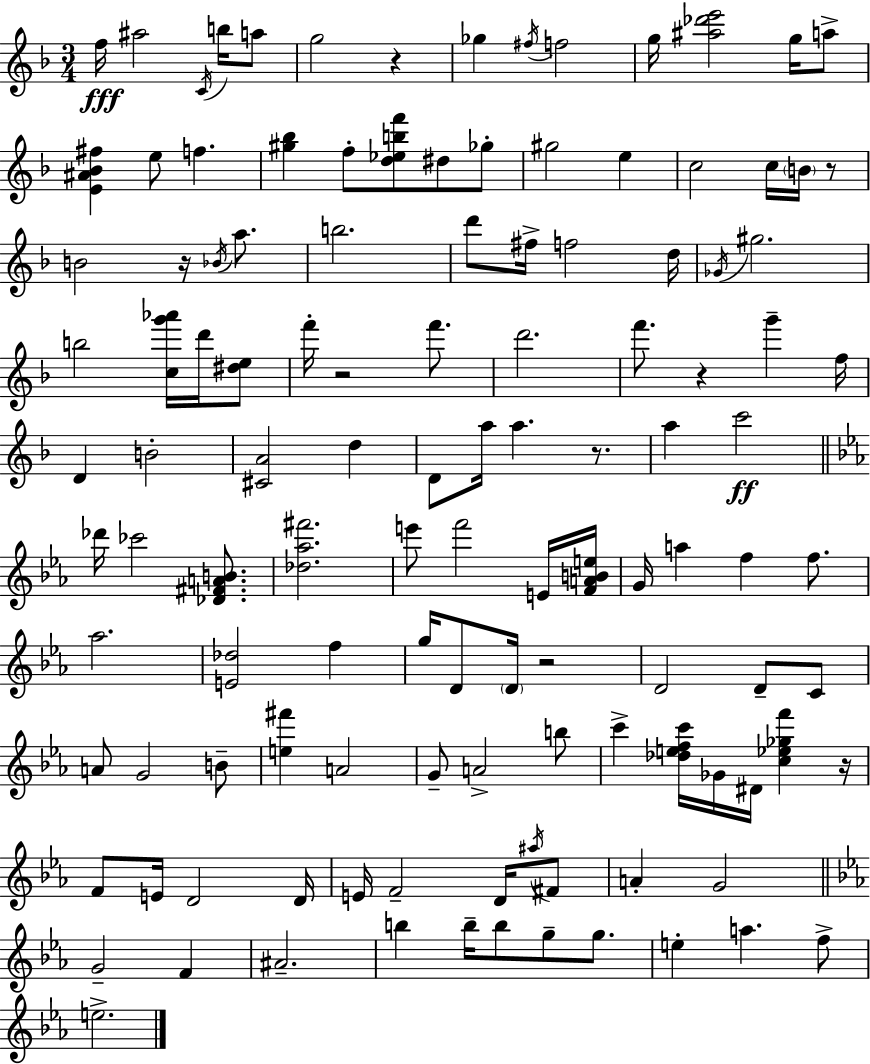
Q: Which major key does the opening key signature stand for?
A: F major